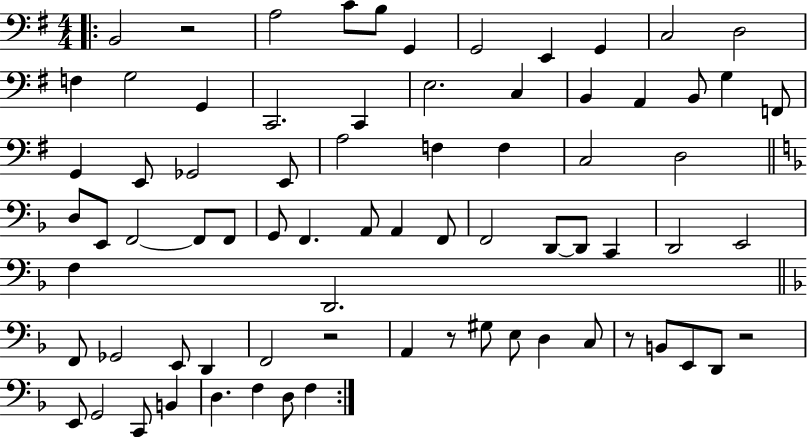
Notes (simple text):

B2/h R/h A3/h C4/e B3/e G2/q G2/h E2/q G2/q C3/h D3/h F3/q G3/h G2/q C2/h. C2/q E3/h. C3/q B2/q A2/q B2/e G3/q F2/e G2/q E2/e Gb2/h E2/e A3/h F3/q F3/q C3/h D3/h D3/e E2/e F2/h F2/e F2/e G2/e F2/q. A2/e A2/q F2/e F2/h D2/e D2/e C2/q D2/h E2/h F3/q D2/h. F2/e Gb2/h E2/e D2/q F2/h R/h A2/q R/e G#3/e E3/e D3/q C3/e R/e B2/e E2/e D2/e R/h E2/e G2/h C2/e B2/q D3/q. F3/q D3/e F3/q